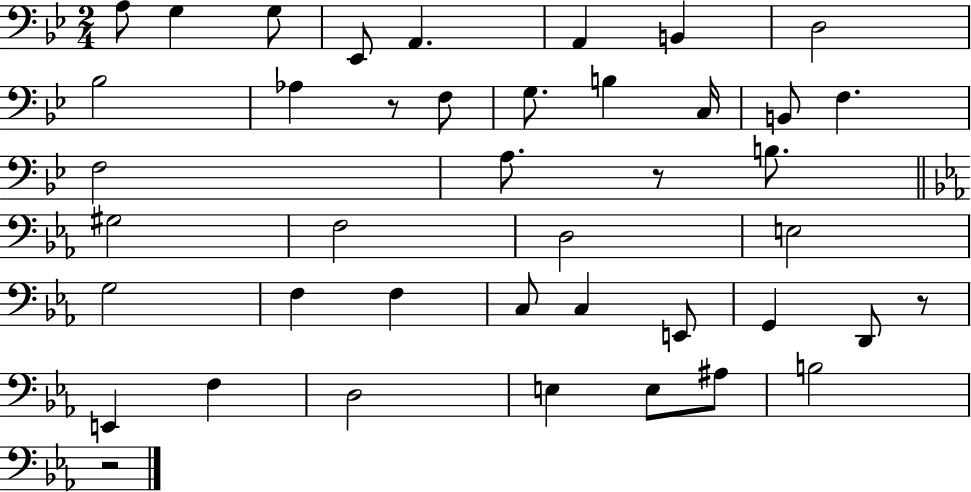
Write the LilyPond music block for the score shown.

{
  \clef bass
  \numericTimeSignature
  \time 2/4
  \key bes \major
  a8 g4 g8 | ees,8 a,4. | a,4 b,4 | d2 | \break bes2 | aes4 r8 f8 | g8. b4 c16 | b,8 f4. | \break f2 | a8. r8 b8. | \bar "||" \break \key ees \major gis2 | f2 | d2 | e2 | \break g2 | f4 f4 | c8 c4 e,8 | g,4 d,8 r8 | \break e,4 f4 | d2 | e4 e8 ais8 | b2 | \break r2 | \bar "|."
}